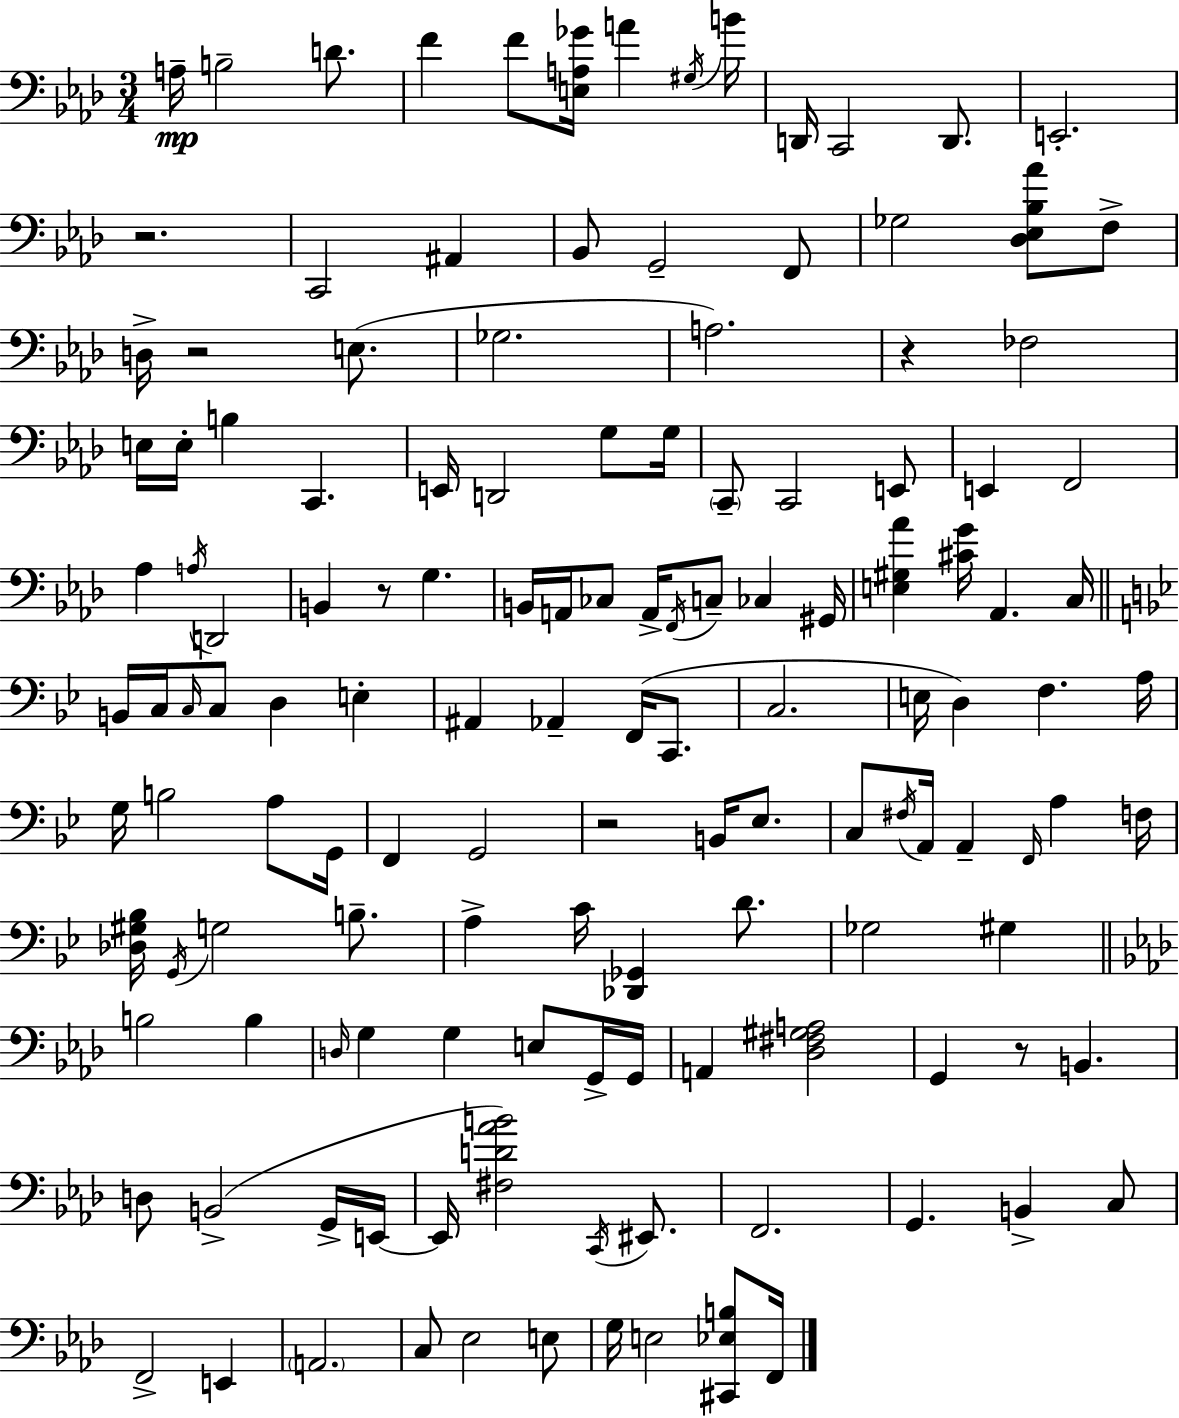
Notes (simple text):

A3/s B3/h D4/e. F4/q F4/e [E3,A3,Gb4]/s A4/q {G#3/s} B4/s D2/s C2/h D2/e. E2/h. R/h. C2/h A#2/q Bb2/e G2/h F2/e Gb3/h [Db3,Eb3,Bb3,Ab4]/e F3/e D3/s R/h E3/e. Gb3/h. A3/h. R/q Fb3/h E3/s E3/s B3/q C2/q. E2/s D2/h G3/e G3/s C2/e C2/h E2/e E2/q F2/h Ab3/q {A3/s} D2/h B2/q R/e G3/q. B2/s A2/s Cb3/e A2/s {F2/s} C3/e Cb3/q G#2/s [E3,G#3,Ab4]/q [C#4,G4]/s Ab2/q. C3/s B2/s C3/s {C3/s} C3/e D3/q E3/q A#2/q Ab2/q F2/s C2/e. C3/h. E3/s D3/q F3/q. A3/s G3/s B3/h A3/e G2/s F2/q G2/h R/h B2/s Eb3/e. C3/e {F#3/s} A2/s A2/q {F2/s} A3/q F3/s [Db3,G#3,Bb3]/s {G2/s} G3/h B3/e. A3/q C4/s [Db2,Gb2]/q D4/e. Gb3/h G#3/q B3/h B3/q {D3/s} G3/q G3/q E3/e G2/s G2/s A2/q [Db3,F#3,G#3,A3]/h G2/q R/e B2/q. D3/e B2/h G2/s E2/s E2/s [F#3,D4,Ab4,B4]/h {C2/s} E#2/e. F2/h. G2/q. B2/q C3/e F2/h E2/q A2/h. C3/e Eb3/h E3/e G3/s E3/h [C#2,Eb3,B3]/e F2/s